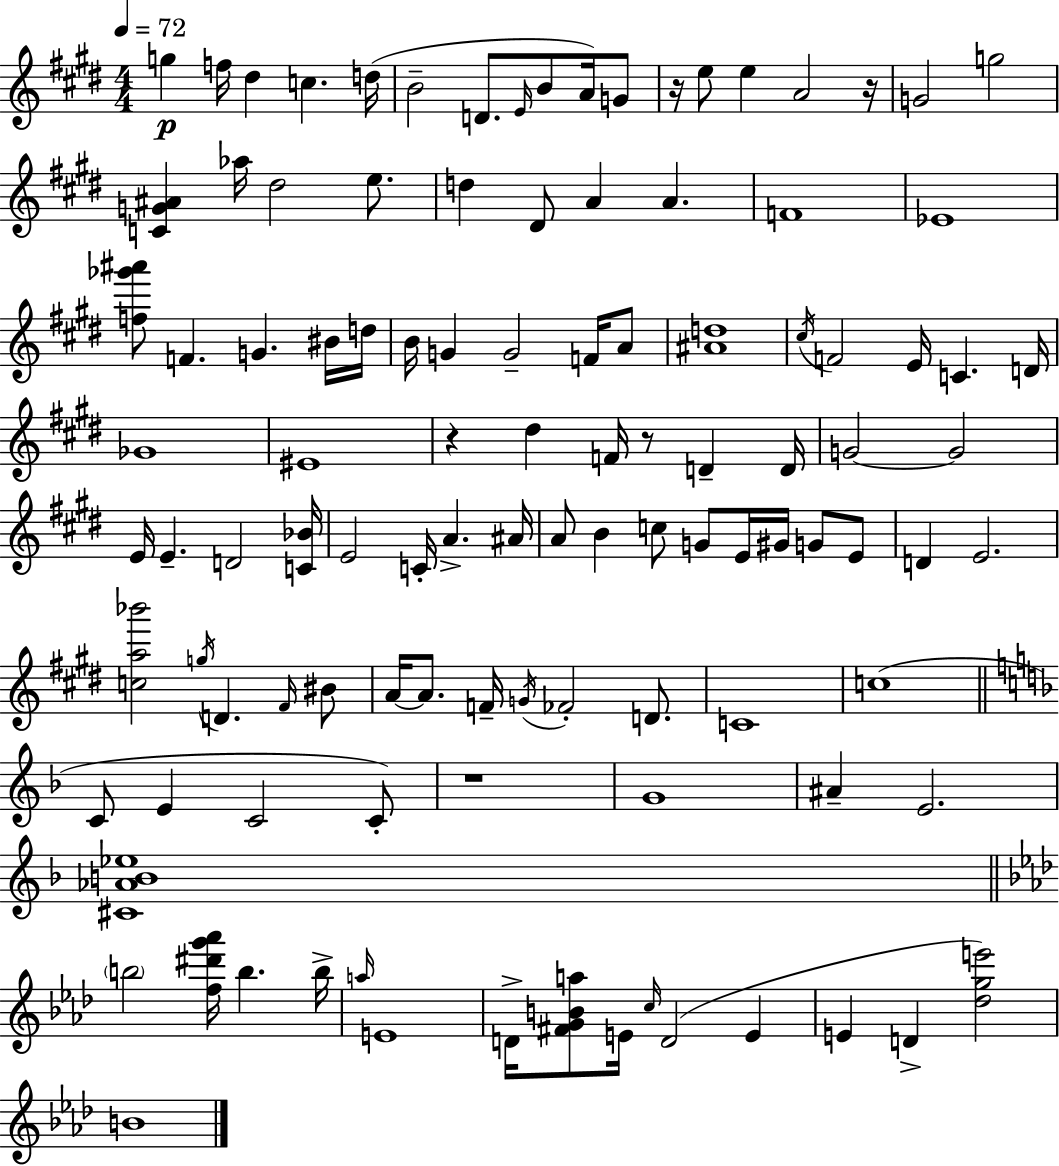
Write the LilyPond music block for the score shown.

{
  \clef treble
  \numericTimeSignature
  \time 4/4
  \key e \major
  \tempo 4 = 72
  g''4\p f''16 dis''4 c''4. d''16( | b'2-- d'8. \grace { e'16 } b'8 a'16) g'8 | r16 e''8 e''4 a'2 r16 | g'2 g''2 | \break <c' g' ais'>4 aes''16 dis''2 e''8. | d''4 dis'8 a'4 a'4. | f'1 | ees'1 | \break <f'' ges''' ais'''>8 f'4. g'4. bis'16 d''16 | b'16 g'4 g'2-- f'16 a'8 | <ais' d''>1 | \acciaccatura { cis''16 } f'2 e'16 c'4. d'16 | \break ges'1 | eis'1 | r4 dis''4 f'16 r8 d'4-- d'16 | g'2~ g'2 | \break e'16 e'4.-- d'2 <c' bes'>16 | e'2 c'16-. a'4.-> ais'16 | a'8 b'4 c''8 g'8 e'16 gis'16 g'8 e'8 | d'4 e'2. | \break <c'' a'' bes'''>2 \acciaccatura { g''16 } d'4. \grace { fis'16 } bis'8 | a'16~ a'8. f'16-- \acciaccatura { g'16 } fes'2-. d'8. | c'1 | c''1( | \break \bar "||" \break \key f \major c'8 e'4 c'2 c'8-.) | r1 | g'1 | ais'4-- e'2. | \break <cis' aes' b' ees''>1 | \bar "||" \break \key aes \major \parenthesize b''2 <f'' dis''' g''' aes'''>16 b''4. b''16-> | \grace { a''16 } e'1 | d'16-> <fis' g' b' a''>8 e'16 \grace { c''16 }( d'2 e'4 | e'4 d'4-> <des'' g'' e'''>2) | \break b'1 | \bar "|."
}